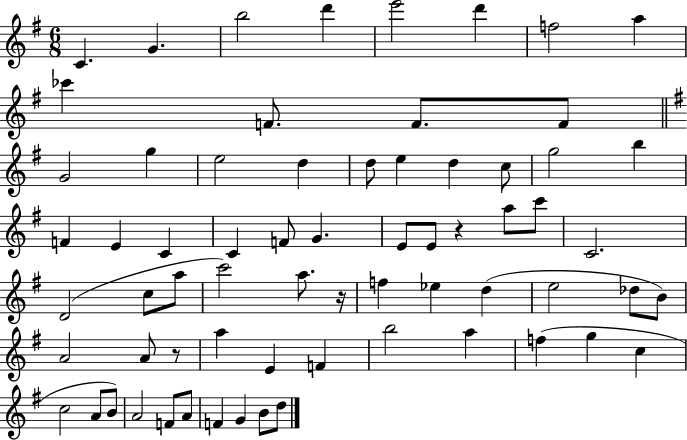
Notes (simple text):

C4/q. G4/q. B5/h D6/q E6/h D6/q F5/h A5/q Cb6/q F4/e. F4/e. F4/e G4/h G5/q E5/h D5/q D5/e E5/q D5/q C5/e G5/h B5/q F4/q E4/q C4/q C4/q F4/e G4/q. E4/e E4/e R/q A5/e C6/e C4/h. D4/h C5/e A5/e C6/h A5/e. R/s F5/q Eb5/q D5/q E5/h Db5/e B4/e A4/h A4/e R/e A5/q E4/q F4/q B5/h A5/q F5/q G5/q C5/q C5/h A4/e B4/e A4/h F4/e A4/e F4/q G4/q B4/e D5/e